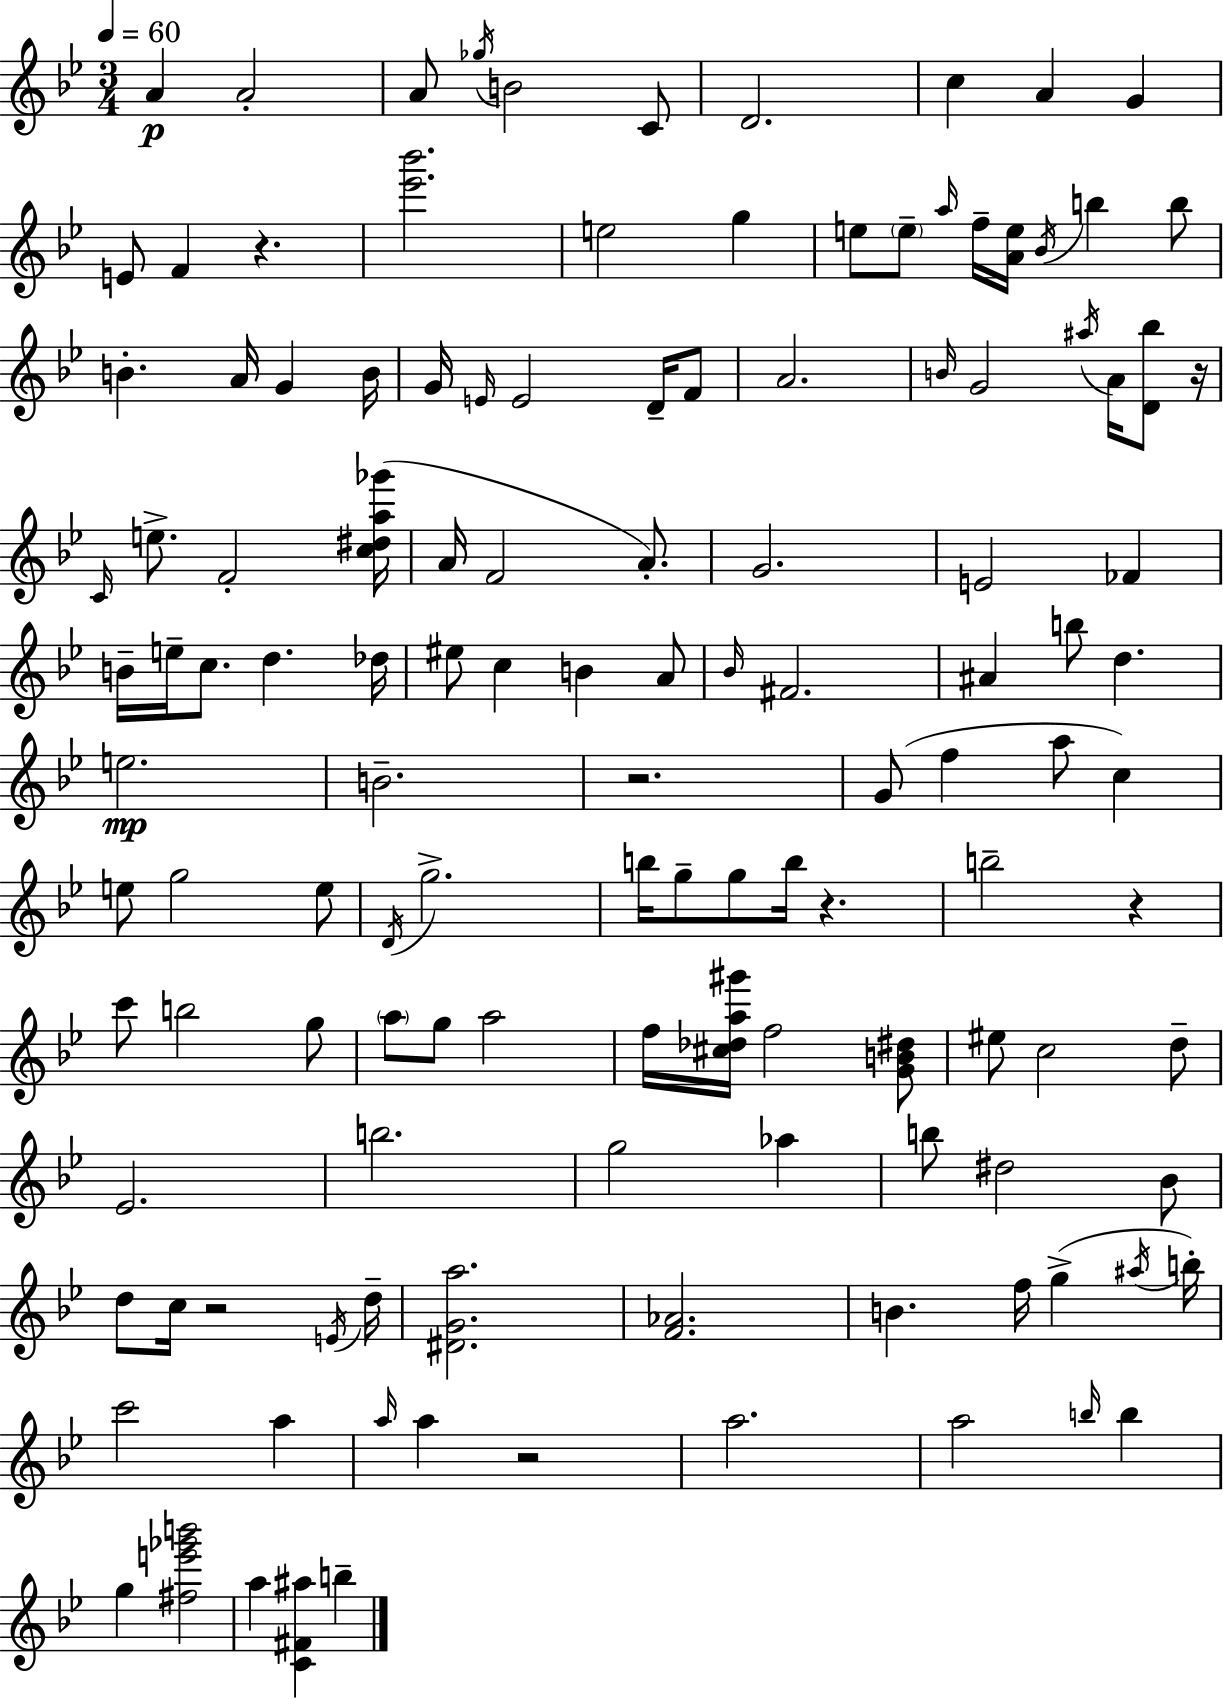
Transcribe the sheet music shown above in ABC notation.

X:1
T:
M:3/4
L:1/8
Q:1/4=60
K:Gm
!p!A2 .A4 | A {/_g/2} =B4 C | D6 | c2 A2 G2 |
=E F2 z3 | [e'b']6 | =e4 g2 | =e !tenuto!=e {a/2} !tenuto!f/2 [A=e]/2 {/B/2} =b2 =b |
.=B3 A/2 G2 =B/2 | G/2 {=E/2} =E4 !tenuto!D/2 F | A6 | {=B/2} G4 {/^a/2} =A/2 [D_b] z/2 |
{C/2} !accent!=e3/2 .F4 ([c^da_g']/2 | A/2 F4 .A3/2) | G6 | =E4 _F2 |
!tenuto!=B/2 !tenuto!=e/2 c3/2 d3 _d/2 | ^e c2 =B2 A | {B/2} ^F6 | ^A2 =b d3 |
!mp!=e6 | !tenuto!=B6 | z6 | (G f2 a c2) |
=e g4 =e | {/D/2} !accent!g6 | =b/2 !tenuto!g g =b/2 z3 | !tenuto!=b4 z2 |
c' =b4 g | a g a4 | f/2 [^c_da^g']/2 f4 [=G=B^d] | ^e c4 !tenuto!d |
E6 | =b6 | g4 _a2 | =b ^d4 _B |
d c/2 z4 {/=E/2} !tenuto!d/2 | [^DGa]6 | [F_A]6 | =B3 f/2 (!accent!g2 {/^a/2} .=b/2) |
c'4 a2 | {a/2} a2 z4 | a6 | a4 {=b/2} =b2 |
g2 [^f=e'_g'=b']4 | a2 [C^F^a]2 !tenuto!=b2 |]